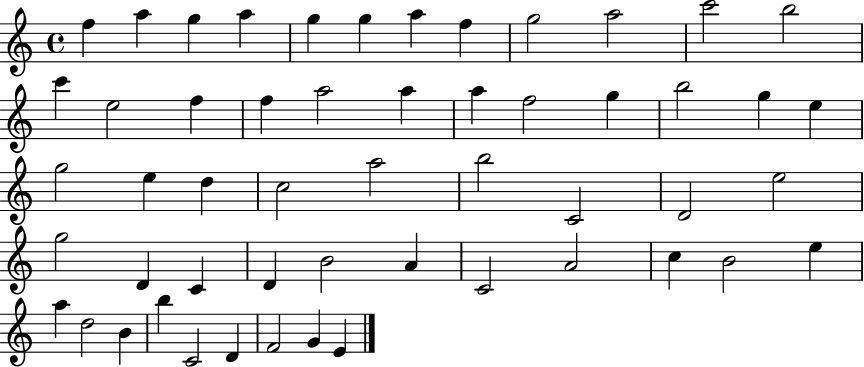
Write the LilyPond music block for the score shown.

{
  \clef treble
  \time 4/4
  \defaultTimeSignature
  \key c \major
  f''4 a''4 g''4 a''4 | g''4 g''4 a''4 f''4 | g''2 a''2 | c'''2 b''2 | \break c'''4 e''2 f''4 | f''4 a''2 a''4 | a''4 f''2 g''4 | b''2 g''4 e''4 | \break g''2 e''4 d''4 | c''2 a''2 | b''2 c'2 | d'2 e''2 | \break g''2 d'4 c'4 | d'4 b'2 a'4 | c'2 a'2 | c''4 b'2 e''4 | \break a''4 d''2 b'4 | b''4 c'2 d'4 | f'2 g'4 e'4 | \bar "|."
}